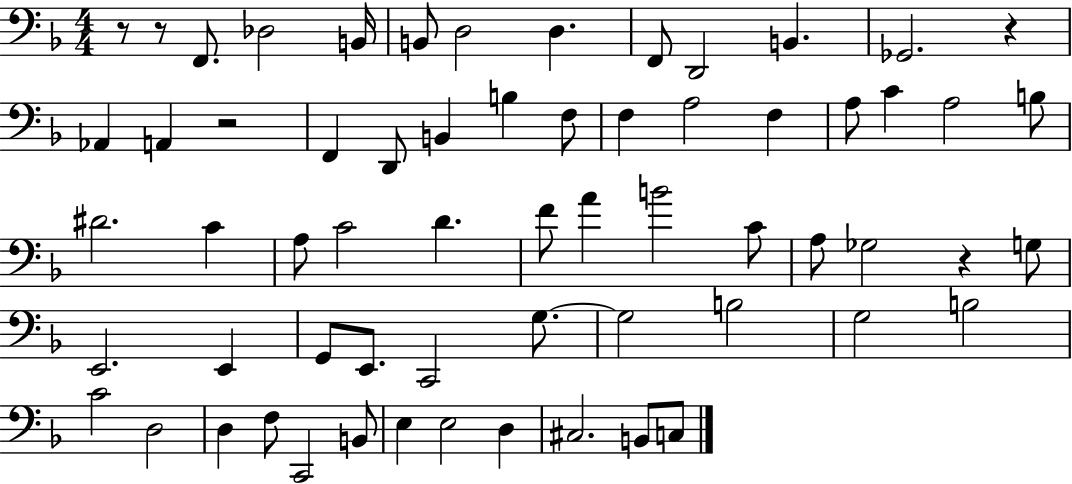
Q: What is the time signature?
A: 4/4